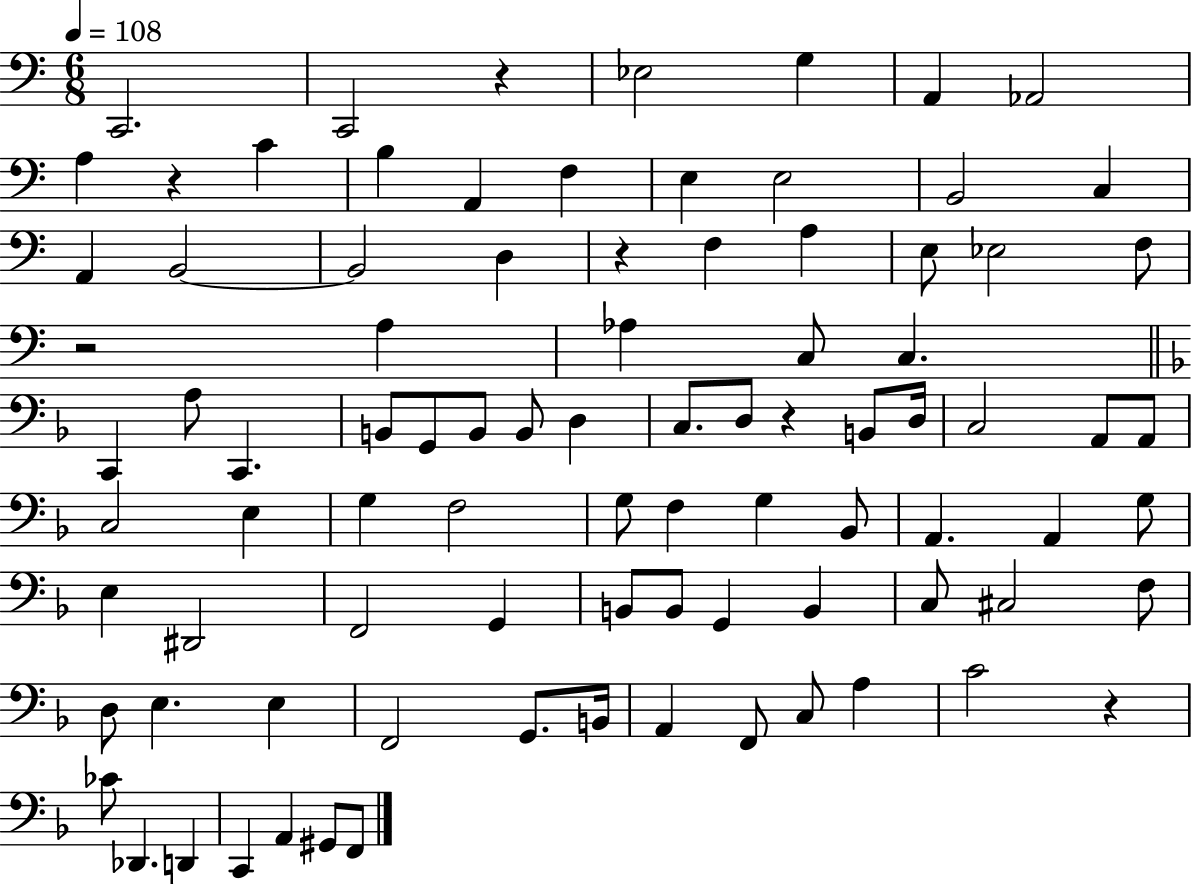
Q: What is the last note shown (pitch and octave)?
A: F2